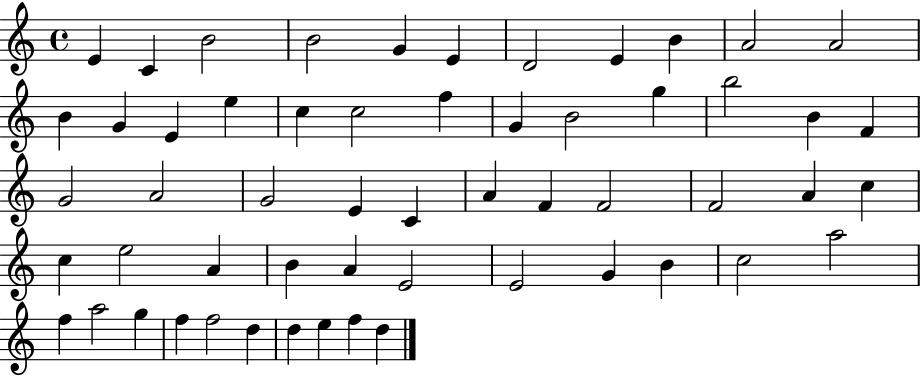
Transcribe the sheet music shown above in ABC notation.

X:1
T:
M:C
L:1/8
K:C
E2 C2 B4 | B4 G2 E2 | D4 E2 B2 | A4 A4 |
B2 G2 E2 e2 | c2 c4 f2 | G2 B4 g2 | b4 B2 F2 |
G4 A4 | G4 E2 C2 | A2 F2 F4 | F4 A2 c2 |
c2 e4 A2 | B2 A2 E4 | E4 G2 B2 | c4 a4 |
f2 a4 g2 | f2 f4 d2 | d2 e2 f2 d2 |]